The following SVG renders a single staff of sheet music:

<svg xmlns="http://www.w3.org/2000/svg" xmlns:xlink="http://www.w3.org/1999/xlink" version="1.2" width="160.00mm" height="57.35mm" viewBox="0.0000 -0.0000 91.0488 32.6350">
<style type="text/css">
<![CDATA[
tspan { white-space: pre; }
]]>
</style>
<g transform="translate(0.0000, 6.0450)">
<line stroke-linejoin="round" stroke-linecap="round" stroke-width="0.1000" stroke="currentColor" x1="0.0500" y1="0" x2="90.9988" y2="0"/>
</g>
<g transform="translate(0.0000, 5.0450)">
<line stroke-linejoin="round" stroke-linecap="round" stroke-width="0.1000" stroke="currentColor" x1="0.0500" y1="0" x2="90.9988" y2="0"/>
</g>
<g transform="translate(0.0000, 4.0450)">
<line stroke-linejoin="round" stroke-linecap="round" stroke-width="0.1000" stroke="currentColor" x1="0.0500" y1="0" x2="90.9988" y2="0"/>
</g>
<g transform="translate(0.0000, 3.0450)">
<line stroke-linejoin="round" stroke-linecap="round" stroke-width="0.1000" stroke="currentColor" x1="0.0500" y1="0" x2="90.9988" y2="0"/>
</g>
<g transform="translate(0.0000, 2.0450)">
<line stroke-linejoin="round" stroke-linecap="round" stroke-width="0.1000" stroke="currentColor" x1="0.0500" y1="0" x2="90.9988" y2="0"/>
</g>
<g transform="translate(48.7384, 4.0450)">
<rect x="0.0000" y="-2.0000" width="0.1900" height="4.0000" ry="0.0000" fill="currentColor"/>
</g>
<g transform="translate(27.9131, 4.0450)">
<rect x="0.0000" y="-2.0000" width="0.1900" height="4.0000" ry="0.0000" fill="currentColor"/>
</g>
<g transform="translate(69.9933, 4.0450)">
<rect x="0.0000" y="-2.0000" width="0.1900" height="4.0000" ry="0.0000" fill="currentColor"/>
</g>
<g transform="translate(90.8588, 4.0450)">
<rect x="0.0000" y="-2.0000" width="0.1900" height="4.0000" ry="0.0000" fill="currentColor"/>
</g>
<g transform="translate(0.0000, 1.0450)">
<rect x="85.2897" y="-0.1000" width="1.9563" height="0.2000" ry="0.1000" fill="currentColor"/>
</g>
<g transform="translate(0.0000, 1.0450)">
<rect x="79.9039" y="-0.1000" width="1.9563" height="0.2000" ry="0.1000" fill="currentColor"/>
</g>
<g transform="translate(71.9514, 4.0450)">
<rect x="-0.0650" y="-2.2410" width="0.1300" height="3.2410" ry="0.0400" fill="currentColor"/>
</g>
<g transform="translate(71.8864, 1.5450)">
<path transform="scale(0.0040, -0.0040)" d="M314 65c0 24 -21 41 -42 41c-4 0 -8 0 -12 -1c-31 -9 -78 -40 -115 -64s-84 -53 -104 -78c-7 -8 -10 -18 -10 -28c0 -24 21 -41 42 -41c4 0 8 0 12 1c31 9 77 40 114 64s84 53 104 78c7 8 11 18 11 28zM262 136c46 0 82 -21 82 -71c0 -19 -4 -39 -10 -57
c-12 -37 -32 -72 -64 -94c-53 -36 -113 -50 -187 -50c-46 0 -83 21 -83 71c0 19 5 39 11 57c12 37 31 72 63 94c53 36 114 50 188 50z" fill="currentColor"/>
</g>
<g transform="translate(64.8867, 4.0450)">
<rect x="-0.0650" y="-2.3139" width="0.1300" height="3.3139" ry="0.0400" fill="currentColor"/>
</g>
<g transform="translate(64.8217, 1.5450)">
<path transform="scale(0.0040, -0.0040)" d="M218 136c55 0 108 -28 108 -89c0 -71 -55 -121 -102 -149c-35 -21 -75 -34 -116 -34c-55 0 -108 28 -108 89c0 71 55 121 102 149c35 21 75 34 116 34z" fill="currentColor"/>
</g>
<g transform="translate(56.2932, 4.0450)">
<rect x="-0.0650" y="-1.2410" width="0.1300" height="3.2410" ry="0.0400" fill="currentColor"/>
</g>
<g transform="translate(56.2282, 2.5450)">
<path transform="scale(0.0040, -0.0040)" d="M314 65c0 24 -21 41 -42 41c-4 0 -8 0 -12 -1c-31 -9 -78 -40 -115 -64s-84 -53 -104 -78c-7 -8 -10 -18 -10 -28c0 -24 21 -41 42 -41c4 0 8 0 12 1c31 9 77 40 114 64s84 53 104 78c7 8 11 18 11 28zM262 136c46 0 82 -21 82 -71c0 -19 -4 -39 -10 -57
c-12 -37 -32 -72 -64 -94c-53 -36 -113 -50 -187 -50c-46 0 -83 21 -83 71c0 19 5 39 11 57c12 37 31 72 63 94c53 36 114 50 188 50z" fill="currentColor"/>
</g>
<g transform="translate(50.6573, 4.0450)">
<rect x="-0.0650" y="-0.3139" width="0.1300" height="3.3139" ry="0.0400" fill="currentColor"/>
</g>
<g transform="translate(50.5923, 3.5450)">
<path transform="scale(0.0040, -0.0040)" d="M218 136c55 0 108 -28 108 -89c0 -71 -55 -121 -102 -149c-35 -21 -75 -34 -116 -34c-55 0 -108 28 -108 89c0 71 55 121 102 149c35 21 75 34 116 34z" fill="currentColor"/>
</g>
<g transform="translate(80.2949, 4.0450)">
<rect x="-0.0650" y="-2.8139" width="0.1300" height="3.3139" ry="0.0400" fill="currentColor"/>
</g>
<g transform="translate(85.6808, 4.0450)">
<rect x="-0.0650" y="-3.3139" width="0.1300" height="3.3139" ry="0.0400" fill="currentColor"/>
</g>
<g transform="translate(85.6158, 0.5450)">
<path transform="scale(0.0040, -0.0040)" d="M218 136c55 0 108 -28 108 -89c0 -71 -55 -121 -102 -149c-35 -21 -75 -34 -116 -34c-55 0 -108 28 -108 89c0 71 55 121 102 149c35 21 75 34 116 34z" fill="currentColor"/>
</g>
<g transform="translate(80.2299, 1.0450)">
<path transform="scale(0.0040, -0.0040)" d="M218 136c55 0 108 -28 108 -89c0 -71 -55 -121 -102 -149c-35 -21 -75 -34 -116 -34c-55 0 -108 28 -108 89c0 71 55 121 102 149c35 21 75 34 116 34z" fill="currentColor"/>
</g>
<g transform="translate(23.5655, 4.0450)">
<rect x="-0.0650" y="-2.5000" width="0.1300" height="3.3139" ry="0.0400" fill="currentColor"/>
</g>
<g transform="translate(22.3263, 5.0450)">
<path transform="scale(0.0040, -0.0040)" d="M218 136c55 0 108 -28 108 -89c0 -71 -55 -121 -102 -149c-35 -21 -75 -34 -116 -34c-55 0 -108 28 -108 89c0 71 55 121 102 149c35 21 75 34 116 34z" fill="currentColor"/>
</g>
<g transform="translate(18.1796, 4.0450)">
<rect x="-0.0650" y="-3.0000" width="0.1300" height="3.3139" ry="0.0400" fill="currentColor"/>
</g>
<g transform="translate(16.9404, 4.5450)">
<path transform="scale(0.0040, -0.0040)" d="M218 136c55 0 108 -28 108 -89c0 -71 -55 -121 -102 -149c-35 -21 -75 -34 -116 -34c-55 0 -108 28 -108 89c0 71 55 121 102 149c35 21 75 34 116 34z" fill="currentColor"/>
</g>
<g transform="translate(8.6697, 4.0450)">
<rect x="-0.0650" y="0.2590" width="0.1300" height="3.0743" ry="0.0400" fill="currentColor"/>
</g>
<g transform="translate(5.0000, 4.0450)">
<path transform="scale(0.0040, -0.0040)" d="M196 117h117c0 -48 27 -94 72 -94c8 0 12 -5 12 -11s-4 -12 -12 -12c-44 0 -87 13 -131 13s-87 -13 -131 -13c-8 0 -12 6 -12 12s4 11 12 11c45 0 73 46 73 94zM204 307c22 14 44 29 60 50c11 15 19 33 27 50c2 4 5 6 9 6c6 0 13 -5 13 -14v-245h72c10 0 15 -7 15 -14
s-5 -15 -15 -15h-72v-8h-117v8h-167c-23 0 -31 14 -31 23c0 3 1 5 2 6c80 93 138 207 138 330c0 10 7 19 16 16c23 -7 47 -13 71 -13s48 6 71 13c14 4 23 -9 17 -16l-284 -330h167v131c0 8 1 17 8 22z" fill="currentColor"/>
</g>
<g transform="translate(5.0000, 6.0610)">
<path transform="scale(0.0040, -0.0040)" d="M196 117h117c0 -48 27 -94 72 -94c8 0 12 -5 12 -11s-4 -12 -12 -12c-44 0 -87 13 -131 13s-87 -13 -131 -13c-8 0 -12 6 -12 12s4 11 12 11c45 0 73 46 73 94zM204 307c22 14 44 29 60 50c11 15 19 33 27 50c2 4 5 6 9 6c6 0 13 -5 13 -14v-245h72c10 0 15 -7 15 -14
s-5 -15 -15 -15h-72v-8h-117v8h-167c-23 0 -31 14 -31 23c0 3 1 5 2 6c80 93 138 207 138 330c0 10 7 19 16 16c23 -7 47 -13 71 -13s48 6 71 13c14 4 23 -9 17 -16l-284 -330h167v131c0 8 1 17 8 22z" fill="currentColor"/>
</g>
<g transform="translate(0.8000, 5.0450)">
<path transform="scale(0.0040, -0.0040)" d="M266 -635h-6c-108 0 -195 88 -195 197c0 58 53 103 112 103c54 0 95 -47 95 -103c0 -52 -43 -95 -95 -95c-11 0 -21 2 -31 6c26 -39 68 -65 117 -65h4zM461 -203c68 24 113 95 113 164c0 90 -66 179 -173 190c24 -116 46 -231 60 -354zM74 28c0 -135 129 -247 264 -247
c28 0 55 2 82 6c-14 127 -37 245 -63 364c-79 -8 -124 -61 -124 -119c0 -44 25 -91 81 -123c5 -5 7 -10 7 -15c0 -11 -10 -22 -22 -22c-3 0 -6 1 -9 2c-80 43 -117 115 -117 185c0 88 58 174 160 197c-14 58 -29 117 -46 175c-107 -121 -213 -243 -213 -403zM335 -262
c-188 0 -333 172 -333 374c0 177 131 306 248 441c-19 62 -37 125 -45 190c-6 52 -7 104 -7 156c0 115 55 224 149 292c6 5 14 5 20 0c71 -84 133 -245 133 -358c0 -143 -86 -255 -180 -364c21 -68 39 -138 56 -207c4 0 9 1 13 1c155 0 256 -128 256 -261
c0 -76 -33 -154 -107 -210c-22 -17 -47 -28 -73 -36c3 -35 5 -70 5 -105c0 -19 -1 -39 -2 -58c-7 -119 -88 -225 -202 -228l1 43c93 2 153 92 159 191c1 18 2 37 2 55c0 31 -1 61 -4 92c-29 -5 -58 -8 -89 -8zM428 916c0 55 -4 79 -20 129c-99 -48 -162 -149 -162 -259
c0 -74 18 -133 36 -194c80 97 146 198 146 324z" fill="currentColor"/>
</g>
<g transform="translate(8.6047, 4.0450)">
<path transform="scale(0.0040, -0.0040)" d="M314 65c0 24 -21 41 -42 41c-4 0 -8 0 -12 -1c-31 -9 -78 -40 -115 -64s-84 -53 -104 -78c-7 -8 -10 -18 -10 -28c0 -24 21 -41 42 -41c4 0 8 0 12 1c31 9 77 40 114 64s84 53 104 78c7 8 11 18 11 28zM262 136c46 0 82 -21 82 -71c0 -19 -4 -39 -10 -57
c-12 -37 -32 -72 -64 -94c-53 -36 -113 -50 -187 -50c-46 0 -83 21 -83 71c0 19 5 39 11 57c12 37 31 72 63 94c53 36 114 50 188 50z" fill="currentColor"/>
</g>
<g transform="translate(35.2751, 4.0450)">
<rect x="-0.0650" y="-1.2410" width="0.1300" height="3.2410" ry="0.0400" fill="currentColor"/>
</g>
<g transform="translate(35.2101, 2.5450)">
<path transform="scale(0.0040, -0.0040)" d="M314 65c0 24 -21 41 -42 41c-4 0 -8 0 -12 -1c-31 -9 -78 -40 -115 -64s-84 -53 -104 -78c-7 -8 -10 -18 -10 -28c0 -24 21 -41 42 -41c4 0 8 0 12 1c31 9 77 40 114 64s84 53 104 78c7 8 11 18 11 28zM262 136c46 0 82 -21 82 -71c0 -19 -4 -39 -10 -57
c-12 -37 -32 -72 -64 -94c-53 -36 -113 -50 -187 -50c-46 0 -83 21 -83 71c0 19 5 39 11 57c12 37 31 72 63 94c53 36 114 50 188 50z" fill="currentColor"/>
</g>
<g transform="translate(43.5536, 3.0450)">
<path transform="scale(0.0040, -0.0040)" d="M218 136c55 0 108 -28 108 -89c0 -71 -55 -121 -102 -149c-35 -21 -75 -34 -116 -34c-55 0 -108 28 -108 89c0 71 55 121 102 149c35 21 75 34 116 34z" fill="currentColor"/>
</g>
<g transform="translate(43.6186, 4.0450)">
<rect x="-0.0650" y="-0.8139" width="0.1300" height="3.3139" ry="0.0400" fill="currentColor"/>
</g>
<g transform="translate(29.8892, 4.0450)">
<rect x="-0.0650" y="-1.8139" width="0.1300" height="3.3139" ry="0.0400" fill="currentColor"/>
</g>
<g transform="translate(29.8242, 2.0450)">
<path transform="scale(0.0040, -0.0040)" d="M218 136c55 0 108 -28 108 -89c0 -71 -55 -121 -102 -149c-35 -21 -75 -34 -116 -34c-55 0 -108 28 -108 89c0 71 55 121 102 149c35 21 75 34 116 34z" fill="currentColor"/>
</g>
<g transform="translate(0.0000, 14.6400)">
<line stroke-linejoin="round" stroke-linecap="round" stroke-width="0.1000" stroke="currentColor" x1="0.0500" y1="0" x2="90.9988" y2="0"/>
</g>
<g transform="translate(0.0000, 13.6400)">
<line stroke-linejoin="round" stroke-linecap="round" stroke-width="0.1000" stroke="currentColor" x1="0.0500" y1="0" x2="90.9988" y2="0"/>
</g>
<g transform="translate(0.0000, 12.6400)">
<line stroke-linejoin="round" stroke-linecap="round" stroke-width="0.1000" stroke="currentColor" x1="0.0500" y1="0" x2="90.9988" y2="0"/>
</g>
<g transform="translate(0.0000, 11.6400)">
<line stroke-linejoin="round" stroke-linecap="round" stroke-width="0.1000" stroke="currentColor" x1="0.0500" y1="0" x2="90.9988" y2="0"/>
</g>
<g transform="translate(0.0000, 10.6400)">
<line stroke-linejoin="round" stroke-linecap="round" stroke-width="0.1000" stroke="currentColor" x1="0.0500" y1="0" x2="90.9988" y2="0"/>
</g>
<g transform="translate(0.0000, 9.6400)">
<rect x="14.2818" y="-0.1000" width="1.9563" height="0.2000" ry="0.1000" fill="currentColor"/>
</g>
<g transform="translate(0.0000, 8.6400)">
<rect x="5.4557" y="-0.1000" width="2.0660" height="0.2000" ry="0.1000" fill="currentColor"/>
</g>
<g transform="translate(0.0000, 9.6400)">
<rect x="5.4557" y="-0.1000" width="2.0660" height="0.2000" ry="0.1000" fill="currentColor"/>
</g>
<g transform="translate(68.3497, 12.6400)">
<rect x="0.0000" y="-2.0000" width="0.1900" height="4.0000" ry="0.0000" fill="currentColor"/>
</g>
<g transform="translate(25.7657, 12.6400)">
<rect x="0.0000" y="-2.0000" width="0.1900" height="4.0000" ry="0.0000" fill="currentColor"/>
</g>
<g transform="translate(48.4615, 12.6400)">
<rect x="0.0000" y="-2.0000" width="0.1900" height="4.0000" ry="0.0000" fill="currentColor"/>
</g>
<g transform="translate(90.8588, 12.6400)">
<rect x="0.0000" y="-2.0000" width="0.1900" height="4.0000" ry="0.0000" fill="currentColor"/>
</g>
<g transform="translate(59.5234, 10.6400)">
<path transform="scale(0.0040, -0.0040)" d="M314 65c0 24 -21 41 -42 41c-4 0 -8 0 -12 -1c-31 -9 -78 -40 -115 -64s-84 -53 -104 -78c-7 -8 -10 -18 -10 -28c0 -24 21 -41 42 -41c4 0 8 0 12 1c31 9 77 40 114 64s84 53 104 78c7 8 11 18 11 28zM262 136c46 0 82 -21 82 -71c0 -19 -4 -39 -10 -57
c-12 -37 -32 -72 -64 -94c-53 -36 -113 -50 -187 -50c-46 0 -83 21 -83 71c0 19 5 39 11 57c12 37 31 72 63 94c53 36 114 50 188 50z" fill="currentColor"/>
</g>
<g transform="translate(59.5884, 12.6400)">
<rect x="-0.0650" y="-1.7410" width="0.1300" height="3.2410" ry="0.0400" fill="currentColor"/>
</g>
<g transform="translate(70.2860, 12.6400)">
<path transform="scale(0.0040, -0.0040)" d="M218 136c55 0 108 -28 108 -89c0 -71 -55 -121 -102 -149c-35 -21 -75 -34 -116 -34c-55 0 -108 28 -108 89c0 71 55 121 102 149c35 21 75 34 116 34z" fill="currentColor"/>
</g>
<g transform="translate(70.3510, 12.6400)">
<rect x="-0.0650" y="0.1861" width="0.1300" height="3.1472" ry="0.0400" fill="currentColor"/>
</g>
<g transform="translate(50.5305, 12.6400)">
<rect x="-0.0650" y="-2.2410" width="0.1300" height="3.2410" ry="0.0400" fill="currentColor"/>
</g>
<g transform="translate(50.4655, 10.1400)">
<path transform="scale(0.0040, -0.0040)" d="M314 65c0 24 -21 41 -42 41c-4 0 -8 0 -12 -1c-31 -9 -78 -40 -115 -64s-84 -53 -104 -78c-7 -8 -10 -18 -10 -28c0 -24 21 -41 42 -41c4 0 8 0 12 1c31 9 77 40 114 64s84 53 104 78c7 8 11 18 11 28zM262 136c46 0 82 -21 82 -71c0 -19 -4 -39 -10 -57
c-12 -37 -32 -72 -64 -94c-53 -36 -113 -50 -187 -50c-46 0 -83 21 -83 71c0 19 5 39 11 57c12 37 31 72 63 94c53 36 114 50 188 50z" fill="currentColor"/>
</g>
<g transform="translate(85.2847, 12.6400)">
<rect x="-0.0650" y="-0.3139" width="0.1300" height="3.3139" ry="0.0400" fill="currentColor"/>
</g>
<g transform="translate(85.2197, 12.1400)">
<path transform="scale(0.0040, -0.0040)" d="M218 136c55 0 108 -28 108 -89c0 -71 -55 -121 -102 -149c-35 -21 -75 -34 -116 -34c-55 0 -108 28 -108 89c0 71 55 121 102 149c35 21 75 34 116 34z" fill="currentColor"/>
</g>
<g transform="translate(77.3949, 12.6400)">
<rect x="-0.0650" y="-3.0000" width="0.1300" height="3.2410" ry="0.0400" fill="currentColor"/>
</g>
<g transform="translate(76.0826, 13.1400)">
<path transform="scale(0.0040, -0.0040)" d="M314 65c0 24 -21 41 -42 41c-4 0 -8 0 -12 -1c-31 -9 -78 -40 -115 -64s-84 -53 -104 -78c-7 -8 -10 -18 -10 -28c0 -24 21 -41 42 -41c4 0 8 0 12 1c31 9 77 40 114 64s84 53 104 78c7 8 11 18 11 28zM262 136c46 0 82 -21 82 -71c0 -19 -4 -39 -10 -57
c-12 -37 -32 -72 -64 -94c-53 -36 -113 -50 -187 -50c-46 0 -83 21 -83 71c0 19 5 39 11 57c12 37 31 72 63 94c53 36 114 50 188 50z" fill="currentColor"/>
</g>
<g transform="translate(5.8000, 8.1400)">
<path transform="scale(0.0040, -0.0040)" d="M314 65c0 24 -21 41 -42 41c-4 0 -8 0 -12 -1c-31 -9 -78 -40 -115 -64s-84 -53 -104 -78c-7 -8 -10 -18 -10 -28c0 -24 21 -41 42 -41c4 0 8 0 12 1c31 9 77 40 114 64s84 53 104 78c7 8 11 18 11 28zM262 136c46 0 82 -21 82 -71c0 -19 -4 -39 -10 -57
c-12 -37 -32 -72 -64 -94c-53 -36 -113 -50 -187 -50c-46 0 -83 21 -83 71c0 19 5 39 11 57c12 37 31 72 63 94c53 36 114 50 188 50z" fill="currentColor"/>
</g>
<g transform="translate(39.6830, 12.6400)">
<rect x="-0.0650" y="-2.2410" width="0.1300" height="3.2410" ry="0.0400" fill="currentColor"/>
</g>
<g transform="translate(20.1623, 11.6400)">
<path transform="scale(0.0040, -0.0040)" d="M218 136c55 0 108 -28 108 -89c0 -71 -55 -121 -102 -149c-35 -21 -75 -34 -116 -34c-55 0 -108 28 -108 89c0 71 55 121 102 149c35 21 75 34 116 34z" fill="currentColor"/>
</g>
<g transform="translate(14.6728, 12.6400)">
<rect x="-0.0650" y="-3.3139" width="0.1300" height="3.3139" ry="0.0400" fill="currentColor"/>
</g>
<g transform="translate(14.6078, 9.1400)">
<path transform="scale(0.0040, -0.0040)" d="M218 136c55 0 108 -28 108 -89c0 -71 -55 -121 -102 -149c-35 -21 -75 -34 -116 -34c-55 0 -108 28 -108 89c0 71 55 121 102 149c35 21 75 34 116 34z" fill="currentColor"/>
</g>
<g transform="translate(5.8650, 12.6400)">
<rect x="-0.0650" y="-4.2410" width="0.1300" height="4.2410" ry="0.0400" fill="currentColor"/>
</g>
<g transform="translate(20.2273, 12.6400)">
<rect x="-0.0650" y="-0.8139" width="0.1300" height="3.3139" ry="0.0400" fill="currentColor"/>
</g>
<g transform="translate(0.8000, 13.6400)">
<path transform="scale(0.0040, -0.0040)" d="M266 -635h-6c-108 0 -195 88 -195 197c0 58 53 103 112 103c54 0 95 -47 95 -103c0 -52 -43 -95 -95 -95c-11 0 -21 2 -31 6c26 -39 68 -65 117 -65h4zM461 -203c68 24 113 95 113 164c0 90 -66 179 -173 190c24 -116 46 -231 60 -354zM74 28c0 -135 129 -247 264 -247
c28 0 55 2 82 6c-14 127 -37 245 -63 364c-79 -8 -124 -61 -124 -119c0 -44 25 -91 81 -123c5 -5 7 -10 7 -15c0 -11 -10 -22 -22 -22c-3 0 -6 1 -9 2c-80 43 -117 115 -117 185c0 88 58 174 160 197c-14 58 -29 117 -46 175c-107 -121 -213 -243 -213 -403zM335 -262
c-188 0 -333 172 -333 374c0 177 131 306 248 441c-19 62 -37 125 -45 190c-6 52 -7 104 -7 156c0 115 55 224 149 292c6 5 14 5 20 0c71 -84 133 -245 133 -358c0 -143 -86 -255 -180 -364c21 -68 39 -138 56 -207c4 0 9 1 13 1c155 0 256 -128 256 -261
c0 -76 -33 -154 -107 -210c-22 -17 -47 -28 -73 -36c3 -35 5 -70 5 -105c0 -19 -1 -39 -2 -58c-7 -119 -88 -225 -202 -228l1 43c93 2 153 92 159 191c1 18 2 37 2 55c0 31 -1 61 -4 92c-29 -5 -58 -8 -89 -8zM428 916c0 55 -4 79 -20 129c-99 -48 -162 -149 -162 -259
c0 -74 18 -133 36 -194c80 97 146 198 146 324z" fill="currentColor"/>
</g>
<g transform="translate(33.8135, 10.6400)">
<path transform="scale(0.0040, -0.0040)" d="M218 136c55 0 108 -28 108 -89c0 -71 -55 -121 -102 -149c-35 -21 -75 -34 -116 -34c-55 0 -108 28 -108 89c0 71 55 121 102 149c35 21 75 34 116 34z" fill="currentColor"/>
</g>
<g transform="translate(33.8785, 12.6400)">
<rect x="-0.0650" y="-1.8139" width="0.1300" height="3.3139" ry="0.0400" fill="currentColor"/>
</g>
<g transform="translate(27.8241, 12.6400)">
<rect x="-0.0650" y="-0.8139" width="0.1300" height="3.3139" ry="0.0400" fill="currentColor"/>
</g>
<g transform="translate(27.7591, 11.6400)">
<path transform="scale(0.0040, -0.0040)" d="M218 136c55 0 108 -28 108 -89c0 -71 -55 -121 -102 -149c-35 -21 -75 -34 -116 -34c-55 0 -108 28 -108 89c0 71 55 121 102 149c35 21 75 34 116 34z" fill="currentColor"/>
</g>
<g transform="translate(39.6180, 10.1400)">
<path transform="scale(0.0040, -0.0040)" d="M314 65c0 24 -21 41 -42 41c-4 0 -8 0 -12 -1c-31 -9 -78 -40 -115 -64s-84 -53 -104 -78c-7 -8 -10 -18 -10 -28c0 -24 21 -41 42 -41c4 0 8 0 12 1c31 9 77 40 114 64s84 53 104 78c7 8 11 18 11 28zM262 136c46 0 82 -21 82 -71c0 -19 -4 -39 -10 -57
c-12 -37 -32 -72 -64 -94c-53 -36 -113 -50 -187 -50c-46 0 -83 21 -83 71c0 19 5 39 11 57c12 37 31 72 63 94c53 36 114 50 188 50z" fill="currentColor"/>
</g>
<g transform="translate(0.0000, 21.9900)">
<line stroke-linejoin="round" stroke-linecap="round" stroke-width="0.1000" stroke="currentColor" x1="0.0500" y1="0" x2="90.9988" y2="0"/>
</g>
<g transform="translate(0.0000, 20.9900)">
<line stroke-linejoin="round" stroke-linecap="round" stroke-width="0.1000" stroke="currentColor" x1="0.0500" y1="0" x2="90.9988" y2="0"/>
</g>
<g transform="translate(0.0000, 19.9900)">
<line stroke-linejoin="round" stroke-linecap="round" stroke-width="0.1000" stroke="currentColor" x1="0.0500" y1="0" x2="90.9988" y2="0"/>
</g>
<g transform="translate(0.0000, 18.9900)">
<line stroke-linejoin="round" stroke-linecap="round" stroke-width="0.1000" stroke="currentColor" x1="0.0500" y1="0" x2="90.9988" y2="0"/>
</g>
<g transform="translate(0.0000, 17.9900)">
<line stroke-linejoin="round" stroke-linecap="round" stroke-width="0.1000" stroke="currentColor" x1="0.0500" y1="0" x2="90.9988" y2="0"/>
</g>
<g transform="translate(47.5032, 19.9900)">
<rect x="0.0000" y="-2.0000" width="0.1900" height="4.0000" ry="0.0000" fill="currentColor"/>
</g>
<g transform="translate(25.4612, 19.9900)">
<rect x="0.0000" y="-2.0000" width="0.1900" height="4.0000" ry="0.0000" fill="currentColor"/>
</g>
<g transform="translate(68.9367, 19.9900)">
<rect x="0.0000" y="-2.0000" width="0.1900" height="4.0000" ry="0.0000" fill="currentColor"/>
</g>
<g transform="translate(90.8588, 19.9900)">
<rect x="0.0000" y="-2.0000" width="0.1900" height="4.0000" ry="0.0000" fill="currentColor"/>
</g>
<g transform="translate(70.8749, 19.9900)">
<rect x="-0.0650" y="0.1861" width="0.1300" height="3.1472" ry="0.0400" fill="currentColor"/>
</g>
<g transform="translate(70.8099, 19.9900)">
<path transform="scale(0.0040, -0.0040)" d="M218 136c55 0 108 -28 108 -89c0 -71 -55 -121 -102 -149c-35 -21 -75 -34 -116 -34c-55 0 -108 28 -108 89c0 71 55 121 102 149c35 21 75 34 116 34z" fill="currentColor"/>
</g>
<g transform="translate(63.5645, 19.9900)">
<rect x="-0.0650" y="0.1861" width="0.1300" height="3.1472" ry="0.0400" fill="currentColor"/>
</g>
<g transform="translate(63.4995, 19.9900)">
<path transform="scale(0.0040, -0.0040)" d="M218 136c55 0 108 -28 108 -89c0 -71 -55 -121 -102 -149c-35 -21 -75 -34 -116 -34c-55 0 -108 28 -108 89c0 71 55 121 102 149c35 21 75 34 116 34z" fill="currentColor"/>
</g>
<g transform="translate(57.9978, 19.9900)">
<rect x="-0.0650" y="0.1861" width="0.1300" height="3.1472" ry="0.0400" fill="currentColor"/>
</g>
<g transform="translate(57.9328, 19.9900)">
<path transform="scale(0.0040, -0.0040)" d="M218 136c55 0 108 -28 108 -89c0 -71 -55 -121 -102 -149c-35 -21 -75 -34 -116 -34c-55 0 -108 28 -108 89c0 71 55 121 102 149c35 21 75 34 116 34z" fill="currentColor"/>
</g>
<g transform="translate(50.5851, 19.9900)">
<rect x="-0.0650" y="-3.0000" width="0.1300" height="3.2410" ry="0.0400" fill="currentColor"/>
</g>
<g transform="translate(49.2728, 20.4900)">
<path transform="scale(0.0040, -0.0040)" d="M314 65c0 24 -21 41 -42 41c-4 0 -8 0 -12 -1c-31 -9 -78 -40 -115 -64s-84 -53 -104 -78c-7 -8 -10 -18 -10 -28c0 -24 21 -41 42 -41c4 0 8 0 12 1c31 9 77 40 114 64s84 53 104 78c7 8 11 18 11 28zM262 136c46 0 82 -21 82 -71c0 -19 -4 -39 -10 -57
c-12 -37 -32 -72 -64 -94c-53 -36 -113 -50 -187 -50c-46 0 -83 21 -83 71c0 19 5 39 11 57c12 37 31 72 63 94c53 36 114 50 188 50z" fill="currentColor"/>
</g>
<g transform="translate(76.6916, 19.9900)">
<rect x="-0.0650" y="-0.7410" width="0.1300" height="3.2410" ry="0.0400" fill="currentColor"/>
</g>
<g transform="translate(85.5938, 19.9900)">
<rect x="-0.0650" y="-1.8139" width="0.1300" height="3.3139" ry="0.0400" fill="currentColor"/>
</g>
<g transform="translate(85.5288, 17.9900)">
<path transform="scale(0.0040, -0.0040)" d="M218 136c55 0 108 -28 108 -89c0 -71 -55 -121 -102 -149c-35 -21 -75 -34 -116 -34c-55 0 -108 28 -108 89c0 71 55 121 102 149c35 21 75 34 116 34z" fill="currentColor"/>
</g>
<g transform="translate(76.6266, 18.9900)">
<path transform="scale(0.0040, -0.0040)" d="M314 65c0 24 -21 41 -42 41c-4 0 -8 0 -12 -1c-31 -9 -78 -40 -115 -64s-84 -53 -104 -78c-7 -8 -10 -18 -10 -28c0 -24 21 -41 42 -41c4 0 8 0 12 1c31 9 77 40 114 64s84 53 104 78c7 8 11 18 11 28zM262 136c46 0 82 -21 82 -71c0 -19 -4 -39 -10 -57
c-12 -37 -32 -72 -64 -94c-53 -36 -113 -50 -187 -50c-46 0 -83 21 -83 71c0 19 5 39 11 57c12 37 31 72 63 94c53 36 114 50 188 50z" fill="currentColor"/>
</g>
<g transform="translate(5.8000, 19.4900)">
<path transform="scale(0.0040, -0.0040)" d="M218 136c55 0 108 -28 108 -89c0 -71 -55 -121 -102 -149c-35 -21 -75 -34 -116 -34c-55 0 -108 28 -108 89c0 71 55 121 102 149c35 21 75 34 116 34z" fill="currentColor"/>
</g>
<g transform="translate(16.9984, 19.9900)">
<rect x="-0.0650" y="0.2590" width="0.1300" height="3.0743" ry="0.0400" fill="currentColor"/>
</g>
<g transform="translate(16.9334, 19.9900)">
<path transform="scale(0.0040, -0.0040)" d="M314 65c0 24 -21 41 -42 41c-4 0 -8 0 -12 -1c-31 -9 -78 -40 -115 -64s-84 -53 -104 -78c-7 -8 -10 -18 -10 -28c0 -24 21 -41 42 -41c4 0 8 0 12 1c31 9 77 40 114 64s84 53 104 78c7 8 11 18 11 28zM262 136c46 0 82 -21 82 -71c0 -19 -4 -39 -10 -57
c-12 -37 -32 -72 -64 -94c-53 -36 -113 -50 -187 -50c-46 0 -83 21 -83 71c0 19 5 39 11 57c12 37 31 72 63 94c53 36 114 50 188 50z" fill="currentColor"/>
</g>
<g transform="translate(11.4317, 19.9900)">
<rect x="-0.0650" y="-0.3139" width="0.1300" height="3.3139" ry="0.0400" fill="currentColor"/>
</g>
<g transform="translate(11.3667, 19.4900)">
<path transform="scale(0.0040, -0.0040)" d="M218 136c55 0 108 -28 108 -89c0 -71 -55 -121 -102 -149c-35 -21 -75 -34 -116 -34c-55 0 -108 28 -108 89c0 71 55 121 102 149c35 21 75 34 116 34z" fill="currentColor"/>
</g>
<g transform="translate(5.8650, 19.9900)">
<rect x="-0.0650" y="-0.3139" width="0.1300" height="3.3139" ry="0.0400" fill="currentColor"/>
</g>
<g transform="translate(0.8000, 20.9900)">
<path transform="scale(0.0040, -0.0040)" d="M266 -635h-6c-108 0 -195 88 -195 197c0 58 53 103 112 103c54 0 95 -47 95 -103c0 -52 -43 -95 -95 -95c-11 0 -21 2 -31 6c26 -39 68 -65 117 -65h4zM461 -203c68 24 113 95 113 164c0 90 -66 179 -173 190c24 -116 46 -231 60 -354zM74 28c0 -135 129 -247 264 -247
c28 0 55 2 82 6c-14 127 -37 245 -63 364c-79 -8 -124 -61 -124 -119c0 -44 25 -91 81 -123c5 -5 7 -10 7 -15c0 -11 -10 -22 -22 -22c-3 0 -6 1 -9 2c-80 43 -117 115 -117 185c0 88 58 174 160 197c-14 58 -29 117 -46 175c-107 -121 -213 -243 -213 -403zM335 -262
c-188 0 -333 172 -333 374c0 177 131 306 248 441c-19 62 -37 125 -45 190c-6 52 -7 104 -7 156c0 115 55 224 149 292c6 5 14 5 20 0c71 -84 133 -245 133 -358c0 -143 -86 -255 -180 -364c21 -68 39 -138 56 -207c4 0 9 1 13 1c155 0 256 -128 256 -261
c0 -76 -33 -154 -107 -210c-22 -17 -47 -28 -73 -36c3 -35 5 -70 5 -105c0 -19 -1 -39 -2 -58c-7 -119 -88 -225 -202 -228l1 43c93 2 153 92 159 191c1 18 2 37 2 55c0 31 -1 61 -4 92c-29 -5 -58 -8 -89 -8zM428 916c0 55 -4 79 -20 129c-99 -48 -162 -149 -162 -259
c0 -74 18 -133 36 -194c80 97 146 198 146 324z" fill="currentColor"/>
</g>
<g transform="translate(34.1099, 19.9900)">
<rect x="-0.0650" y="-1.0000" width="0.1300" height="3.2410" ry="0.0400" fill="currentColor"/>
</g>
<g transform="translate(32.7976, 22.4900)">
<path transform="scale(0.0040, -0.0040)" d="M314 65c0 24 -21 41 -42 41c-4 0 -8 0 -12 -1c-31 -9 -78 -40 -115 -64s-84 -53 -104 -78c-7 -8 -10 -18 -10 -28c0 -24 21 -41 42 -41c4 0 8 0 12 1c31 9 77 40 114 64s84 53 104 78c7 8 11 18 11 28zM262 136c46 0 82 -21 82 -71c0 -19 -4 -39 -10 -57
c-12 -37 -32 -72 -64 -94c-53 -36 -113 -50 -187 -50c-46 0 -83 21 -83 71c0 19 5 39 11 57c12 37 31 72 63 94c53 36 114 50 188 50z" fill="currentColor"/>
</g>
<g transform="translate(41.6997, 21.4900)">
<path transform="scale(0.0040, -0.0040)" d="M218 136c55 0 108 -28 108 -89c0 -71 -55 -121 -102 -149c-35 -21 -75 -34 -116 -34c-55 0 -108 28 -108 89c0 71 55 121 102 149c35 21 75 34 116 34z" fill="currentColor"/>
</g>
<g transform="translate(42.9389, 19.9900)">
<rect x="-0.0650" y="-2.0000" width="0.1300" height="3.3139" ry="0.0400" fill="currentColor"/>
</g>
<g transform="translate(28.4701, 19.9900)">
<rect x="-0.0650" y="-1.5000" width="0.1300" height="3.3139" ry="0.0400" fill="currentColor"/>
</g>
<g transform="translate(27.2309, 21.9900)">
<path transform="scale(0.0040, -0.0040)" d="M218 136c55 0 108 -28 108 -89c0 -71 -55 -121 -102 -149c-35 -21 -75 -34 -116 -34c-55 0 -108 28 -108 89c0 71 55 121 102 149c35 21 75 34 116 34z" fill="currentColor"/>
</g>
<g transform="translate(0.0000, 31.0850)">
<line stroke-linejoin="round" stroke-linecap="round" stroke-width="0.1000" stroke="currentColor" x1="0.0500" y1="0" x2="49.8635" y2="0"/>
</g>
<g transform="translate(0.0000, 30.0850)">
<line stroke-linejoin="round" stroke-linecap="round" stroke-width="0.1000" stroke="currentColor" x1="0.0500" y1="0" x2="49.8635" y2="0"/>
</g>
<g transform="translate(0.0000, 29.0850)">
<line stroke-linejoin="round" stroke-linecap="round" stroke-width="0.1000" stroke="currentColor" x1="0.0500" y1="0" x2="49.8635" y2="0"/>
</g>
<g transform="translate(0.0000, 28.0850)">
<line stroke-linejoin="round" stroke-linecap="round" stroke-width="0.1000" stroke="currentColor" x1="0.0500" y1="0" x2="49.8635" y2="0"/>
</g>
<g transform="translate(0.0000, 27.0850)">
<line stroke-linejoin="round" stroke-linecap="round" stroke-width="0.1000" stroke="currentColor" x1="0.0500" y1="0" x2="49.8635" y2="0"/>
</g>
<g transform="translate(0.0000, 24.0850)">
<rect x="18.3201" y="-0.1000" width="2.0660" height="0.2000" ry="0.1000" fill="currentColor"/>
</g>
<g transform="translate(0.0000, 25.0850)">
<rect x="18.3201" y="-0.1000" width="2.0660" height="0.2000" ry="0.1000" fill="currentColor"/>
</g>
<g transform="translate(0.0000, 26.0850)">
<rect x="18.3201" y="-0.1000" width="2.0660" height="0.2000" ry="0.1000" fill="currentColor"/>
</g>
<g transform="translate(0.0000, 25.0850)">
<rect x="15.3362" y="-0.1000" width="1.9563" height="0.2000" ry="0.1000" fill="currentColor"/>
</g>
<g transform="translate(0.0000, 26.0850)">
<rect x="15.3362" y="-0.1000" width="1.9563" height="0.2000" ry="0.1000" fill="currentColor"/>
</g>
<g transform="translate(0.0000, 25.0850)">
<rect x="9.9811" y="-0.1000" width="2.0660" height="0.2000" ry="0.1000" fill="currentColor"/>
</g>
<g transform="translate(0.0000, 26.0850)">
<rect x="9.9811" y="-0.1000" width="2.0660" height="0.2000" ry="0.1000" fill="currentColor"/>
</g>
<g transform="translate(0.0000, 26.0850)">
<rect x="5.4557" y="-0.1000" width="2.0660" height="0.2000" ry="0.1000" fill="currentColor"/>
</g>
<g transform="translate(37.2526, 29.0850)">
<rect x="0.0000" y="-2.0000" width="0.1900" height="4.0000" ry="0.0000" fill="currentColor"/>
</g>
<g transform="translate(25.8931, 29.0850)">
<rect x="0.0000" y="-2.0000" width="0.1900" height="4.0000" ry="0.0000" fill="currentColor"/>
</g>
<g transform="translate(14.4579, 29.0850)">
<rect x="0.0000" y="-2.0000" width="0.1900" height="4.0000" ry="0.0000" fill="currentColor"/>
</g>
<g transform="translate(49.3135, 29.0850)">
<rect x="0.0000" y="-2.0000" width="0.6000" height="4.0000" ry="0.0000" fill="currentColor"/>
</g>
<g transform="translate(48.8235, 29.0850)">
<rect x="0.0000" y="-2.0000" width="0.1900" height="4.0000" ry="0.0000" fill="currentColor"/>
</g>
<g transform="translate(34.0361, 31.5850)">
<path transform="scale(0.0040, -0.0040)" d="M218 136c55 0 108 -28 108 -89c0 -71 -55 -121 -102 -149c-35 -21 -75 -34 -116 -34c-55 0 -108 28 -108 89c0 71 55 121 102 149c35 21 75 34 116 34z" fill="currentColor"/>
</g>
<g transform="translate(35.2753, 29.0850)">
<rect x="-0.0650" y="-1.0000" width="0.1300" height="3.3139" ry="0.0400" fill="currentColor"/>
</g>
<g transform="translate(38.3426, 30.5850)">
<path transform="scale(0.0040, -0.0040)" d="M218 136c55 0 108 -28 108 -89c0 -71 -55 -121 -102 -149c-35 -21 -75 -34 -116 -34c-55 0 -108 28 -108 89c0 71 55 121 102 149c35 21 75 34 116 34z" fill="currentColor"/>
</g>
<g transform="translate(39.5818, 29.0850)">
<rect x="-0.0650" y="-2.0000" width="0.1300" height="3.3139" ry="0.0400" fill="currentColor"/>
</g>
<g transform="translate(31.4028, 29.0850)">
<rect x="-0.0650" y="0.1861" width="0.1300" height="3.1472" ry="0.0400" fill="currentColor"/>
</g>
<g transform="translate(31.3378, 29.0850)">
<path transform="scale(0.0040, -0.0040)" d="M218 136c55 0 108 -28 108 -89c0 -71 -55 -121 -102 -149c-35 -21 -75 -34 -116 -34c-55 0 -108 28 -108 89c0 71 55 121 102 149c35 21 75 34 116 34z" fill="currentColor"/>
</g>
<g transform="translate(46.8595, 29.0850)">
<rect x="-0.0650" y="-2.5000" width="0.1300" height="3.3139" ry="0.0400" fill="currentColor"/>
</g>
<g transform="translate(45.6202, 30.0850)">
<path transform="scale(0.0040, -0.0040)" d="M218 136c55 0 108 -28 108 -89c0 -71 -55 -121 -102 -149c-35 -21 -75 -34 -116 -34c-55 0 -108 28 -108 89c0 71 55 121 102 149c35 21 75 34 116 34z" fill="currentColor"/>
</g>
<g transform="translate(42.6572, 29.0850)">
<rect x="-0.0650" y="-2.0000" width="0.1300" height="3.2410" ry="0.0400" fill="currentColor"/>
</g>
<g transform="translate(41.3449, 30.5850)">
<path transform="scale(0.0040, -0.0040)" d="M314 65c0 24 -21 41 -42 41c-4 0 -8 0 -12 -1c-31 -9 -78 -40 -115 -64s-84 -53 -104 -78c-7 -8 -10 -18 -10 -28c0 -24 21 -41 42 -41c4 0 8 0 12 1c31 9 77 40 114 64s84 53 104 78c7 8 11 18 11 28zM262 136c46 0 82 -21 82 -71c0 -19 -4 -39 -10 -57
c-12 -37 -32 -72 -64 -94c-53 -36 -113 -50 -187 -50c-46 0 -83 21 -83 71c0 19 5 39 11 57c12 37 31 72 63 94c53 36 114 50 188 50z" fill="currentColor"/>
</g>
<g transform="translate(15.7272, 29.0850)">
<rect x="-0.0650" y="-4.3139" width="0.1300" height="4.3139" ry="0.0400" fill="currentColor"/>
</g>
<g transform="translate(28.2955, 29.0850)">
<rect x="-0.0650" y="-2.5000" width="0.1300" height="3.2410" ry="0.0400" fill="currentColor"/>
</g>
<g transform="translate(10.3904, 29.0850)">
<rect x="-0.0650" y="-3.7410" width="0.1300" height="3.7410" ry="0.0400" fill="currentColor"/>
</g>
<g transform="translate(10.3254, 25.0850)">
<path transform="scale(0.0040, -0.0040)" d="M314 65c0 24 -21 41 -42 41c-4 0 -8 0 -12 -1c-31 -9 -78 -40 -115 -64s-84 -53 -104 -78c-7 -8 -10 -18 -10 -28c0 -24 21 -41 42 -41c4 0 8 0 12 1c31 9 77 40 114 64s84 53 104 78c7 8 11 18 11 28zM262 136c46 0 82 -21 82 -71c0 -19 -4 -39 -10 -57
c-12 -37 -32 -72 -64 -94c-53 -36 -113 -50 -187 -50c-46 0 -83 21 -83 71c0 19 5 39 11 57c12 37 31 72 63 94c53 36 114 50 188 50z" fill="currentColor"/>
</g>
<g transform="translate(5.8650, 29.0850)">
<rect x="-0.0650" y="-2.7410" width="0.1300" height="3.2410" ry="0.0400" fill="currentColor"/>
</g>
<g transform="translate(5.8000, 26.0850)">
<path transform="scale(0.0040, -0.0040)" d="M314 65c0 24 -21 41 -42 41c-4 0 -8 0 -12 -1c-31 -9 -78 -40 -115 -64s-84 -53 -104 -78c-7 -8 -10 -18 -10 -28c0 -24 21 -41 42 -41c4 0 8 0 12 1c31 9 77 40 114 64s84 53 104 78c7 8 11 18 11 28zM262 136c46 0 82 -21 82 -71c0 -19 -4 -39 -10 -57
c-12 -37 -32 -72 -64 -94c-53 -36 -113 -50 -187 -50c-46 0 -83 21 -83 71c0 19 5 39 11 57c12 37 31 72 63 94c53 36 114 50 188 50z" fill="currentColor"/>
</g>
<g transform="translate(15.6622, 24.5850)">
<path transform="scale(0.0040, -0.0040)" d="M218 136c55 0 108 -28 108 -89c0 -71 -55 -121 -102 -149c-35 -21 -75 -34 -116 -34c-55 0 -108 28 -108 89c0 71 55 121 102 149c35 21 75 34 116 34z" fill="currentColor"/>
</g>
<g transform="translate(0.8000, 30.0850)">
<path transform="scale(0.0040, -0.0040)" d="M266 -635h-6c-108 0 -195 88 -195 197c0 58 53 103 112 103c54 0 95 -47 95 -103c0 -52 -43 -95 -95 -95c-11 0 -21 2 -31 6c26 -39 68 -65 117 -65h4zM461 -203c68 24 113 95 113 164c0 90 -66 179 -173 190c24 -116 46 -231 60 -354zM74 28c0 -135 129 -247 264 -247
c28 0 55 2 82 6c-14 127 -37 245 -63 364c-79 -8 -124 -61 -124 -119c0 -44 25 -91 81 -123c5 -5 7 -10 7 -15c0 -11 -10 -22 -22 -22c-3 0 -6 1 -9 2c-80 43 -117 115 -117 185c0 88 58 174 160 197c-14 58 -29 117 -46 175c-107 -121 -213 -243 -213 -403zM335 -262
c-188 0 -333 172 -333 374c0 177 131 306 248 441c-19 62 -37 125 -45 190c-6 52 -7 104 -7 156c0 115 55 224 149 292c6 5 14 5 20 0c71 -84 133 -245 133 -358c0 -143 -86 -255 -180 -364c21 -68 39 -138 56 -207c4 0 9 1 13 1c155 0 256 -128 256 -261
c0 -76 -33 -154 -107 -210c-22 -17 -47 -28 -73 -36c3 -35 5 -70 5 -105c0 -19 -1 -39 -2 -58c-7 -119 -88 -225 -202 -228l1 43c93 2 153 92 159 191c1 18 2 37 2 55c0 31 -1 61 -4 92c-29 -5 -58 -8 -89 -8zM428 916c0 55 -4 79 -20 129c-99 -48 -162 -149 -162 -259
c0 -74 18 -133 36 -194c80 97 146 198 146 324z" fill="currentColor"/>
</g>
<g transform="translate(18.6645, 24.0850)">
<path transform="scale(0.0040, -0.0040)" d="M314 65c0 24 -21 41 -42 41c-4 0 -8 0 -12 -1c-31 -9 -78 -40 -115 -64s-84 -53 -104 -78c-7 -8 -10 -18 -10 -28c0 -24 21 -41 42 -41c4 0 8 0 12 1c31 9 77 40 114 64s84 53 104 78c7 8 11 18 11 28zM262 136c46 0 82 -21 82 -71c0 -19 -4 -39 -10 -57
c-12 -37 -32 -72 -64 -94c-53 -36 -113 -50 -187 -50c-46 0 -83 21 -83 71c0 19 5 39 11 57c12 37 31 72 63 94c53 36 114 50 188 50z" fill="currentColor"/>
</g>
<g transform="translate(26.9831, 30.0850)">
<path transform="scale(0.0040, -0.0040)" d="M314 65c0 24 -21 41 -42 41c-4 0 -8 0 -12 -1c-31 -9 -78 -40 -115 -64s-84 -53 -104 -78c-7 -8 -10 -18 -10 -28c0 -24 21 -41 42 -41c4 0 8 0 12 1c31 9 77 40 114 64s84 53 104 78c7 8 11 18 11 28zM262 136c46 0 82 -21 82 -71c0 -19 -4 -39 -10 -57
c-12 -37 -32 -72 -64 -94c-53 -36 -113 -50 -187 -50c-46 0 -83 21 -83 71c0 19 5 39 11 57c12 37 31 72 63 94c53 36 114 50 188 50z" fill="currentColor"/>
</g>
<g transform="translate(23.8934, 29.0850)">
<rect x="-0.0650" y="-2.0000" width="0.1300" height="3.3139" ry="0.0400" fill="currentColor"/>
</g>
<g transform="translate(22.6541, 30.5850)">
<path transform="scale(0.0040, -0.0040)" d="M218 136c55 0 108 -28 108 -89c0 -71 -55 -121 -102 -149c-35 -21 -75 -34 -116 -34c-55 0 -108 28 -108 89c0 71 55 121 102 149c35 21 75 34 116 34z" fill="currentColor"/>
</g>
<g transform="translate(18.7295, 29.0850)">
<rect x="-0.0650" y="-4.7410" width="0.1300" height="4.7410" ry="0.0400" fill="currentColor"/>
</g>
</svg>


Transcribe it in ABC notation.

X:1
T:
M:4/4
L:1/8
K:C
B4 A2 G2 | f2 e4 d2 | c2 e4 g2 | g4 a2 b2 |
d'4 b2 d2 | d2 f2 g4 | g4 f4 | B2 A4 c2 |
c2 c2 B4 | E2 D4 F2 | A4 B2 B2 | B2 d4 f2 |
a4 c'4 | d'2 e'4 F2 | G4 B2 D2 | F2 F4 G2 |]